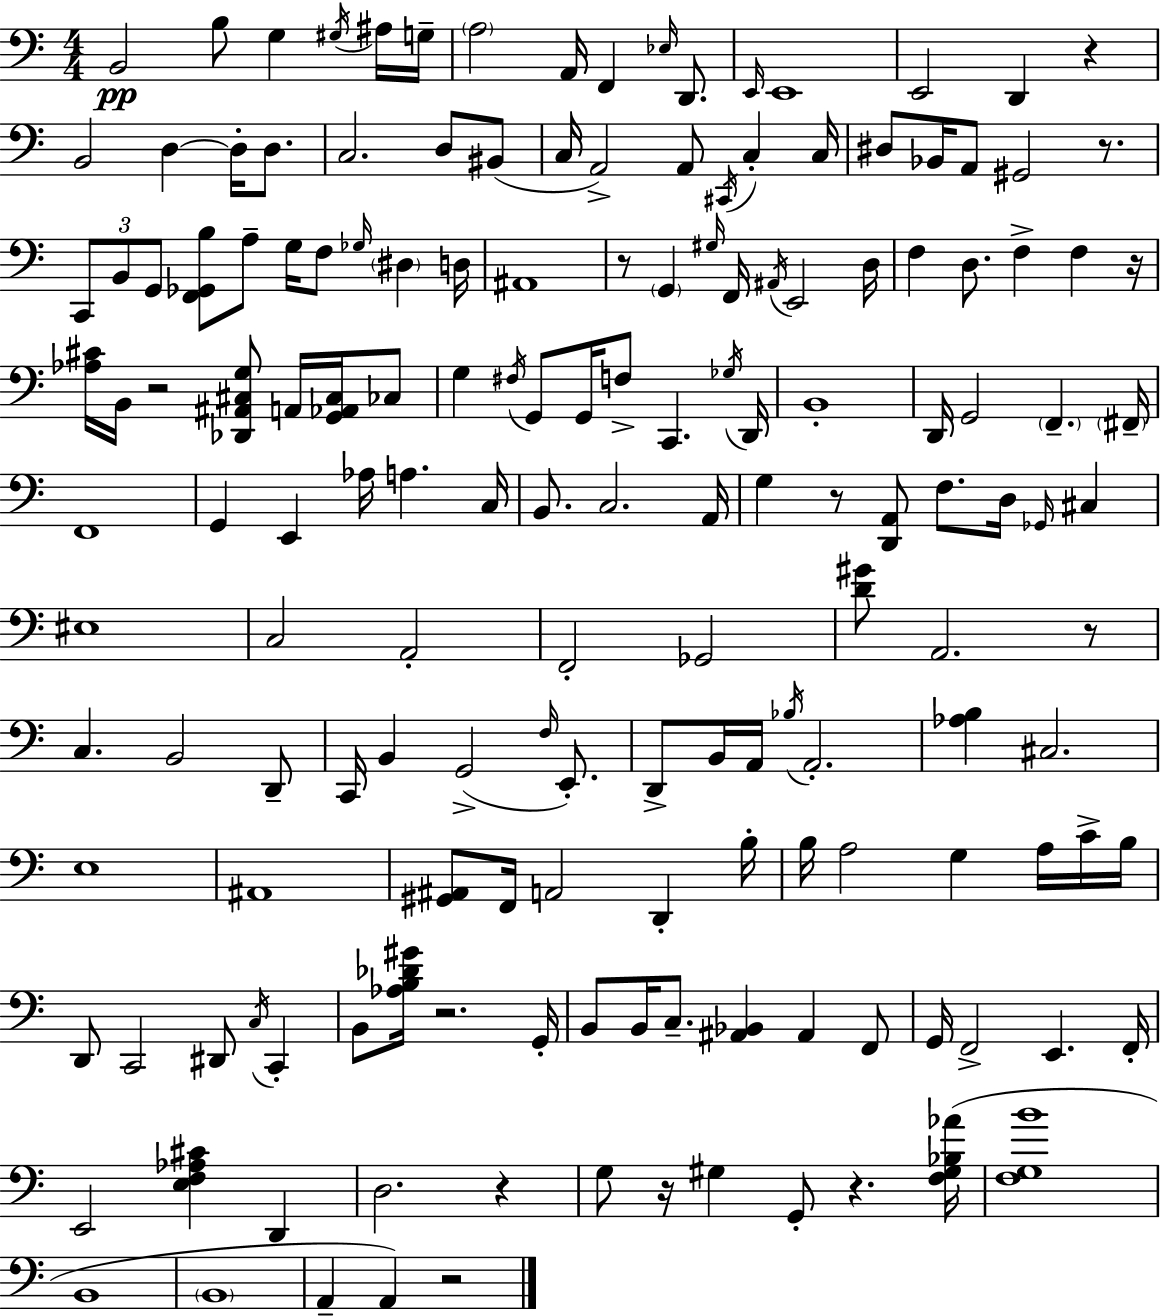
B2/h B3/e G3/q {G#3/s} A#3/s G3/s A3/h A2/s F2/q {Eb3/s} D2/e. {E2/s} E2/w E2/h D2/q R/q B2/h D3/q D3/s D3/e. C3/h. D3/e B#2/e C3/s A2/h A2/e {C#2/s} C3/q C3/s D#3/e Bb2/s A2/e G#2/h R/e. 3(C2/e B2/e G2/e) [F2,Gb2,B3]/e A3/e G3/s F3/e {Gb3/s} D#3/q D3/s A#2/w R/e G2/q {G#3/s} F2/s {A#2/s} E2/h D3/s F3/q D3/e. F3/q F3/q R/s [Ab3,C#4]/s B2/s R/h [Db2,A#2,C#3,G3]/e A2/s [G2,Ab2,C#3]/s Cb3/e G3/q {F#3/s} G2/e G2/s F3/e C2/q. {Gb3/s} D2/s B2/w D2/s G2/h F2/q. F#2/s F2/w G2/q E2/q Ab3/s A3/q. C3/s B2/e. C3/h. A2/s G3/q R/e [D2,A2]/e F3/e. D3/s {Gb2/s} C#3/q E#3/w C3/h A2/h F2/h Gb2/h [D4,G#4]/e A2/h. R/e C3/q. B2/h D2/e C2/s B2/q G2/h {F3/s} E2/e. D2/e B2/s A2/s {Bb3/s} A2/h. [Ab3,B3]/q C#3/h. E3/w A#2/w [G#2,A#2]/e F2/s A2/h D2/q B3/s B3/s A3/h G3/q A3/s C4/s B3/s D2/e C2/h D#2/e {C3/s} C2/q B2/e [Ab3,B3,Db4,G#4]/s R/h. G2/s B2/e B2/s C3/e. [A#2,Bb2]/q A#2/q F2/e G2/s F2/h E2/q. F2/s E2/h [E3,F3,Ab3,C#4]/q D2/q D3/h. R/q G3/e R/s G#3/q G2/e R/q. [F3,G#3,Bb3,Ab4]/s [F3,G3,B4]/w B2/w B2/w A2/q A2/q R/h